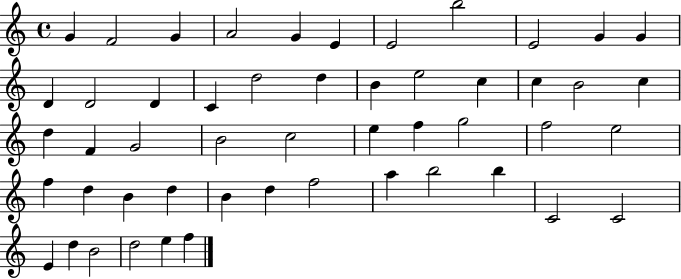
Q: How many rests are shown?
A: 0